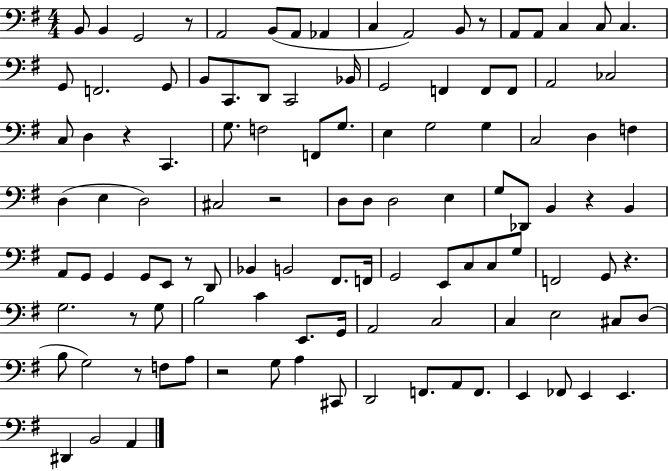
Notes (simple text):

B2/e B2/q G2/h R/e A2/h B2/e A2/e Ab2/q C3/q A2/h B2/e R/e A2/e A2/e C3/q C3/e C3/q. G2/e F2/h. G2/e B2/e C2/e. D2/e C2/h Bb2/s G2/h F2/q F2/e F2/e A2/h Cb3/h C3/e D3/q R/q C2/q. G3/e. F3/h F2/e G3/e. E3/q G3/h G3/q C3/h D3/q F3/q D3/q E3/q D3/h C#3/h R/h D3/e D3/e D3/h E3/q G3/e Db2/e B2/q R/q B2/q A2/e G2/e G2/q G2/e E2/e R/e D2/e Bb2/q B2/h F#2/e. F2/s G2/h E2/e C3/e C3/e G3/e F2/h G2/e R/q. G3/h. R/e G3/e B3/h C4/q E2/e. G2/s A2/h C3/h C3/q E3/h C#3/e D3/e B3/e G3/h R/e F3/e A3/e R/h G3/e A3/q C#2/e D2/h F2/e. A2/e F2/e. E2/q Fb2/e E2/q E2/q. D#2/q B2/h A2/q